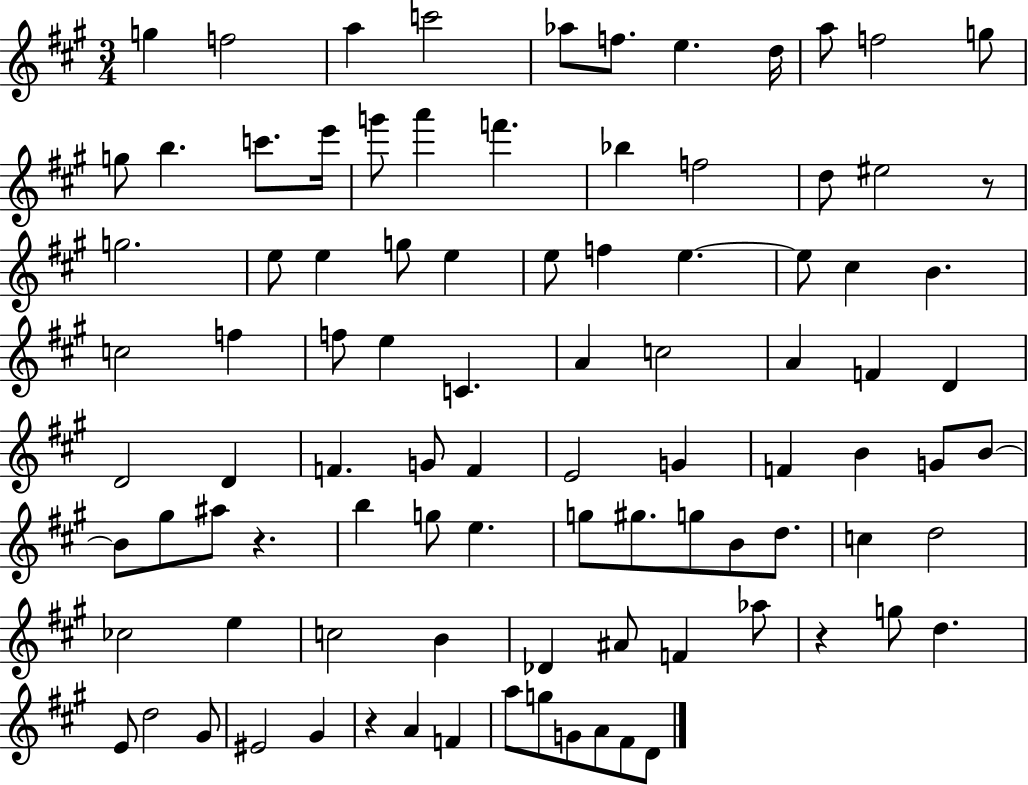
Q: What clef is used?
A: treble